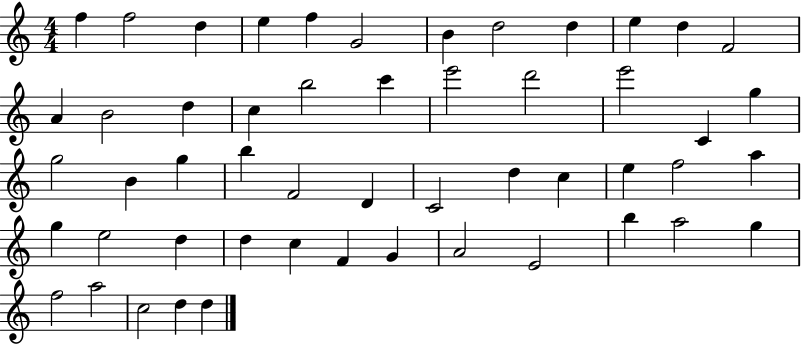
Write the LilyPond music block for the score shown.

{
  \clef treble
  \numericTimeSignature
  \time 4/4
  \key c \major
  f''4 f''2 d''4 | e''4 f''4 g'2 | b'4 d''2 d''4 | e''4 d''4 f'2 | \break a'4 b'2 d''4 | c''4 b''2 c'''4 | e'''2 d'''2 | e'''2 c'4 g''4 | \break g''2 b'4 g''4 | b''4 f'2 d'4 | c'2 d''4 c''4 | e''4 f''2 a''4 | \break g''4 e''2 d''4 | d''4 c''4 f'4 g'4 | a'2 e'2 | b''4 a''2 g''4 | \break f''2 a''2 | c''2 d''4 d''4 | \bar "|."
}